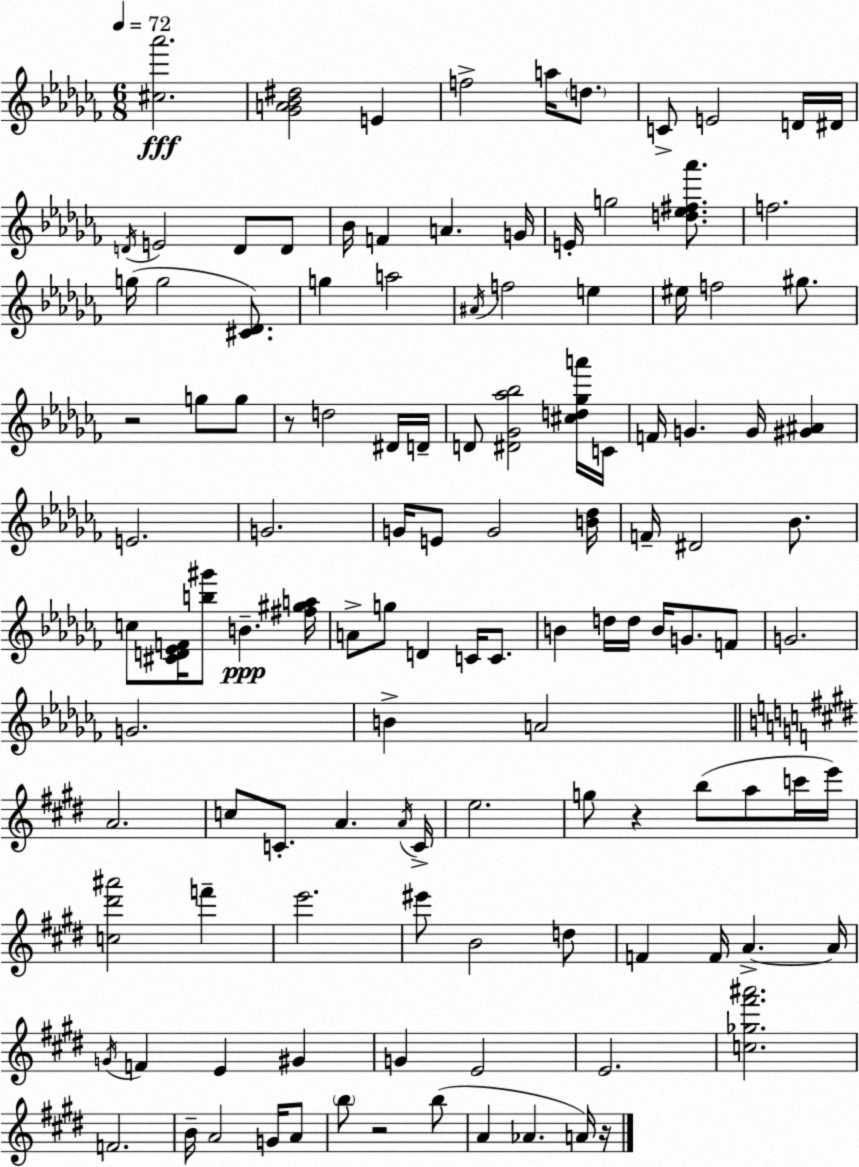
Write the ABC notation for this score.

X:1
T:
M:6/8
L:1/8
Q:1/4=72
K:Abm
!fff![^ca']6 | [G=AB^d]4 =E2 | !accent!=f4 =a/2 =d3/2 | !accent!=C =E4 =D/2 ^D/2 |
{/=D/2} =E4 =D =D | B/2 =F2 =A3 =G/2 | .=E/2 =g4 [=d_e^fa']3/2 | =f6 |
(=g/2 =g4 [^CD]3/2) | =g2 =a4 | {/^A/2} =f4 =e2 | ^e/2 =f4 ^g3/2 |
z4 =g =g | z =d4 ^D/2 !tenuto!=D/2 | =D [^DGab]4 [^c=dg=a']/2 =C/2 | =F/2 =G3 =G/2 [^G^A]2 |
=E6 | =G6 | =G/2 =E =G4 [=Bd]/2 | !tenuto!=F/2 ^D4 B3/2 |
=c [^C=DE=F]/2 [=b^g'] !ppp!!tenuto!=B3 [^f^g=a]/2 | !accent!=A =g =D2 =C/2 =C3/2 | =B2 =d/2 =d/2 =B/2 =G3/2 =F | =G6 |
=G6 | !accent!=B2 =A4 ||
K:E
A6 | =c .=C3/2 A3 {/A/2} !accent!=C/2 | e6 | =g z2 (b a =c'/2 e'/2) |
[=cd'^a']4 !tenuto!=f'2 | e'6 | ^e' B4 =d | =F2 =F/2 !accent!A3- A/2 |
{/=G/2} =F2 E2 ^G2 | =G2 E4 | E6 | [=c_gf'^a']6 |
=F6 | !tenuto!B/2 A4 =G/2 A | b z4 (b | A2 _A3 =A/2) z/2 |]